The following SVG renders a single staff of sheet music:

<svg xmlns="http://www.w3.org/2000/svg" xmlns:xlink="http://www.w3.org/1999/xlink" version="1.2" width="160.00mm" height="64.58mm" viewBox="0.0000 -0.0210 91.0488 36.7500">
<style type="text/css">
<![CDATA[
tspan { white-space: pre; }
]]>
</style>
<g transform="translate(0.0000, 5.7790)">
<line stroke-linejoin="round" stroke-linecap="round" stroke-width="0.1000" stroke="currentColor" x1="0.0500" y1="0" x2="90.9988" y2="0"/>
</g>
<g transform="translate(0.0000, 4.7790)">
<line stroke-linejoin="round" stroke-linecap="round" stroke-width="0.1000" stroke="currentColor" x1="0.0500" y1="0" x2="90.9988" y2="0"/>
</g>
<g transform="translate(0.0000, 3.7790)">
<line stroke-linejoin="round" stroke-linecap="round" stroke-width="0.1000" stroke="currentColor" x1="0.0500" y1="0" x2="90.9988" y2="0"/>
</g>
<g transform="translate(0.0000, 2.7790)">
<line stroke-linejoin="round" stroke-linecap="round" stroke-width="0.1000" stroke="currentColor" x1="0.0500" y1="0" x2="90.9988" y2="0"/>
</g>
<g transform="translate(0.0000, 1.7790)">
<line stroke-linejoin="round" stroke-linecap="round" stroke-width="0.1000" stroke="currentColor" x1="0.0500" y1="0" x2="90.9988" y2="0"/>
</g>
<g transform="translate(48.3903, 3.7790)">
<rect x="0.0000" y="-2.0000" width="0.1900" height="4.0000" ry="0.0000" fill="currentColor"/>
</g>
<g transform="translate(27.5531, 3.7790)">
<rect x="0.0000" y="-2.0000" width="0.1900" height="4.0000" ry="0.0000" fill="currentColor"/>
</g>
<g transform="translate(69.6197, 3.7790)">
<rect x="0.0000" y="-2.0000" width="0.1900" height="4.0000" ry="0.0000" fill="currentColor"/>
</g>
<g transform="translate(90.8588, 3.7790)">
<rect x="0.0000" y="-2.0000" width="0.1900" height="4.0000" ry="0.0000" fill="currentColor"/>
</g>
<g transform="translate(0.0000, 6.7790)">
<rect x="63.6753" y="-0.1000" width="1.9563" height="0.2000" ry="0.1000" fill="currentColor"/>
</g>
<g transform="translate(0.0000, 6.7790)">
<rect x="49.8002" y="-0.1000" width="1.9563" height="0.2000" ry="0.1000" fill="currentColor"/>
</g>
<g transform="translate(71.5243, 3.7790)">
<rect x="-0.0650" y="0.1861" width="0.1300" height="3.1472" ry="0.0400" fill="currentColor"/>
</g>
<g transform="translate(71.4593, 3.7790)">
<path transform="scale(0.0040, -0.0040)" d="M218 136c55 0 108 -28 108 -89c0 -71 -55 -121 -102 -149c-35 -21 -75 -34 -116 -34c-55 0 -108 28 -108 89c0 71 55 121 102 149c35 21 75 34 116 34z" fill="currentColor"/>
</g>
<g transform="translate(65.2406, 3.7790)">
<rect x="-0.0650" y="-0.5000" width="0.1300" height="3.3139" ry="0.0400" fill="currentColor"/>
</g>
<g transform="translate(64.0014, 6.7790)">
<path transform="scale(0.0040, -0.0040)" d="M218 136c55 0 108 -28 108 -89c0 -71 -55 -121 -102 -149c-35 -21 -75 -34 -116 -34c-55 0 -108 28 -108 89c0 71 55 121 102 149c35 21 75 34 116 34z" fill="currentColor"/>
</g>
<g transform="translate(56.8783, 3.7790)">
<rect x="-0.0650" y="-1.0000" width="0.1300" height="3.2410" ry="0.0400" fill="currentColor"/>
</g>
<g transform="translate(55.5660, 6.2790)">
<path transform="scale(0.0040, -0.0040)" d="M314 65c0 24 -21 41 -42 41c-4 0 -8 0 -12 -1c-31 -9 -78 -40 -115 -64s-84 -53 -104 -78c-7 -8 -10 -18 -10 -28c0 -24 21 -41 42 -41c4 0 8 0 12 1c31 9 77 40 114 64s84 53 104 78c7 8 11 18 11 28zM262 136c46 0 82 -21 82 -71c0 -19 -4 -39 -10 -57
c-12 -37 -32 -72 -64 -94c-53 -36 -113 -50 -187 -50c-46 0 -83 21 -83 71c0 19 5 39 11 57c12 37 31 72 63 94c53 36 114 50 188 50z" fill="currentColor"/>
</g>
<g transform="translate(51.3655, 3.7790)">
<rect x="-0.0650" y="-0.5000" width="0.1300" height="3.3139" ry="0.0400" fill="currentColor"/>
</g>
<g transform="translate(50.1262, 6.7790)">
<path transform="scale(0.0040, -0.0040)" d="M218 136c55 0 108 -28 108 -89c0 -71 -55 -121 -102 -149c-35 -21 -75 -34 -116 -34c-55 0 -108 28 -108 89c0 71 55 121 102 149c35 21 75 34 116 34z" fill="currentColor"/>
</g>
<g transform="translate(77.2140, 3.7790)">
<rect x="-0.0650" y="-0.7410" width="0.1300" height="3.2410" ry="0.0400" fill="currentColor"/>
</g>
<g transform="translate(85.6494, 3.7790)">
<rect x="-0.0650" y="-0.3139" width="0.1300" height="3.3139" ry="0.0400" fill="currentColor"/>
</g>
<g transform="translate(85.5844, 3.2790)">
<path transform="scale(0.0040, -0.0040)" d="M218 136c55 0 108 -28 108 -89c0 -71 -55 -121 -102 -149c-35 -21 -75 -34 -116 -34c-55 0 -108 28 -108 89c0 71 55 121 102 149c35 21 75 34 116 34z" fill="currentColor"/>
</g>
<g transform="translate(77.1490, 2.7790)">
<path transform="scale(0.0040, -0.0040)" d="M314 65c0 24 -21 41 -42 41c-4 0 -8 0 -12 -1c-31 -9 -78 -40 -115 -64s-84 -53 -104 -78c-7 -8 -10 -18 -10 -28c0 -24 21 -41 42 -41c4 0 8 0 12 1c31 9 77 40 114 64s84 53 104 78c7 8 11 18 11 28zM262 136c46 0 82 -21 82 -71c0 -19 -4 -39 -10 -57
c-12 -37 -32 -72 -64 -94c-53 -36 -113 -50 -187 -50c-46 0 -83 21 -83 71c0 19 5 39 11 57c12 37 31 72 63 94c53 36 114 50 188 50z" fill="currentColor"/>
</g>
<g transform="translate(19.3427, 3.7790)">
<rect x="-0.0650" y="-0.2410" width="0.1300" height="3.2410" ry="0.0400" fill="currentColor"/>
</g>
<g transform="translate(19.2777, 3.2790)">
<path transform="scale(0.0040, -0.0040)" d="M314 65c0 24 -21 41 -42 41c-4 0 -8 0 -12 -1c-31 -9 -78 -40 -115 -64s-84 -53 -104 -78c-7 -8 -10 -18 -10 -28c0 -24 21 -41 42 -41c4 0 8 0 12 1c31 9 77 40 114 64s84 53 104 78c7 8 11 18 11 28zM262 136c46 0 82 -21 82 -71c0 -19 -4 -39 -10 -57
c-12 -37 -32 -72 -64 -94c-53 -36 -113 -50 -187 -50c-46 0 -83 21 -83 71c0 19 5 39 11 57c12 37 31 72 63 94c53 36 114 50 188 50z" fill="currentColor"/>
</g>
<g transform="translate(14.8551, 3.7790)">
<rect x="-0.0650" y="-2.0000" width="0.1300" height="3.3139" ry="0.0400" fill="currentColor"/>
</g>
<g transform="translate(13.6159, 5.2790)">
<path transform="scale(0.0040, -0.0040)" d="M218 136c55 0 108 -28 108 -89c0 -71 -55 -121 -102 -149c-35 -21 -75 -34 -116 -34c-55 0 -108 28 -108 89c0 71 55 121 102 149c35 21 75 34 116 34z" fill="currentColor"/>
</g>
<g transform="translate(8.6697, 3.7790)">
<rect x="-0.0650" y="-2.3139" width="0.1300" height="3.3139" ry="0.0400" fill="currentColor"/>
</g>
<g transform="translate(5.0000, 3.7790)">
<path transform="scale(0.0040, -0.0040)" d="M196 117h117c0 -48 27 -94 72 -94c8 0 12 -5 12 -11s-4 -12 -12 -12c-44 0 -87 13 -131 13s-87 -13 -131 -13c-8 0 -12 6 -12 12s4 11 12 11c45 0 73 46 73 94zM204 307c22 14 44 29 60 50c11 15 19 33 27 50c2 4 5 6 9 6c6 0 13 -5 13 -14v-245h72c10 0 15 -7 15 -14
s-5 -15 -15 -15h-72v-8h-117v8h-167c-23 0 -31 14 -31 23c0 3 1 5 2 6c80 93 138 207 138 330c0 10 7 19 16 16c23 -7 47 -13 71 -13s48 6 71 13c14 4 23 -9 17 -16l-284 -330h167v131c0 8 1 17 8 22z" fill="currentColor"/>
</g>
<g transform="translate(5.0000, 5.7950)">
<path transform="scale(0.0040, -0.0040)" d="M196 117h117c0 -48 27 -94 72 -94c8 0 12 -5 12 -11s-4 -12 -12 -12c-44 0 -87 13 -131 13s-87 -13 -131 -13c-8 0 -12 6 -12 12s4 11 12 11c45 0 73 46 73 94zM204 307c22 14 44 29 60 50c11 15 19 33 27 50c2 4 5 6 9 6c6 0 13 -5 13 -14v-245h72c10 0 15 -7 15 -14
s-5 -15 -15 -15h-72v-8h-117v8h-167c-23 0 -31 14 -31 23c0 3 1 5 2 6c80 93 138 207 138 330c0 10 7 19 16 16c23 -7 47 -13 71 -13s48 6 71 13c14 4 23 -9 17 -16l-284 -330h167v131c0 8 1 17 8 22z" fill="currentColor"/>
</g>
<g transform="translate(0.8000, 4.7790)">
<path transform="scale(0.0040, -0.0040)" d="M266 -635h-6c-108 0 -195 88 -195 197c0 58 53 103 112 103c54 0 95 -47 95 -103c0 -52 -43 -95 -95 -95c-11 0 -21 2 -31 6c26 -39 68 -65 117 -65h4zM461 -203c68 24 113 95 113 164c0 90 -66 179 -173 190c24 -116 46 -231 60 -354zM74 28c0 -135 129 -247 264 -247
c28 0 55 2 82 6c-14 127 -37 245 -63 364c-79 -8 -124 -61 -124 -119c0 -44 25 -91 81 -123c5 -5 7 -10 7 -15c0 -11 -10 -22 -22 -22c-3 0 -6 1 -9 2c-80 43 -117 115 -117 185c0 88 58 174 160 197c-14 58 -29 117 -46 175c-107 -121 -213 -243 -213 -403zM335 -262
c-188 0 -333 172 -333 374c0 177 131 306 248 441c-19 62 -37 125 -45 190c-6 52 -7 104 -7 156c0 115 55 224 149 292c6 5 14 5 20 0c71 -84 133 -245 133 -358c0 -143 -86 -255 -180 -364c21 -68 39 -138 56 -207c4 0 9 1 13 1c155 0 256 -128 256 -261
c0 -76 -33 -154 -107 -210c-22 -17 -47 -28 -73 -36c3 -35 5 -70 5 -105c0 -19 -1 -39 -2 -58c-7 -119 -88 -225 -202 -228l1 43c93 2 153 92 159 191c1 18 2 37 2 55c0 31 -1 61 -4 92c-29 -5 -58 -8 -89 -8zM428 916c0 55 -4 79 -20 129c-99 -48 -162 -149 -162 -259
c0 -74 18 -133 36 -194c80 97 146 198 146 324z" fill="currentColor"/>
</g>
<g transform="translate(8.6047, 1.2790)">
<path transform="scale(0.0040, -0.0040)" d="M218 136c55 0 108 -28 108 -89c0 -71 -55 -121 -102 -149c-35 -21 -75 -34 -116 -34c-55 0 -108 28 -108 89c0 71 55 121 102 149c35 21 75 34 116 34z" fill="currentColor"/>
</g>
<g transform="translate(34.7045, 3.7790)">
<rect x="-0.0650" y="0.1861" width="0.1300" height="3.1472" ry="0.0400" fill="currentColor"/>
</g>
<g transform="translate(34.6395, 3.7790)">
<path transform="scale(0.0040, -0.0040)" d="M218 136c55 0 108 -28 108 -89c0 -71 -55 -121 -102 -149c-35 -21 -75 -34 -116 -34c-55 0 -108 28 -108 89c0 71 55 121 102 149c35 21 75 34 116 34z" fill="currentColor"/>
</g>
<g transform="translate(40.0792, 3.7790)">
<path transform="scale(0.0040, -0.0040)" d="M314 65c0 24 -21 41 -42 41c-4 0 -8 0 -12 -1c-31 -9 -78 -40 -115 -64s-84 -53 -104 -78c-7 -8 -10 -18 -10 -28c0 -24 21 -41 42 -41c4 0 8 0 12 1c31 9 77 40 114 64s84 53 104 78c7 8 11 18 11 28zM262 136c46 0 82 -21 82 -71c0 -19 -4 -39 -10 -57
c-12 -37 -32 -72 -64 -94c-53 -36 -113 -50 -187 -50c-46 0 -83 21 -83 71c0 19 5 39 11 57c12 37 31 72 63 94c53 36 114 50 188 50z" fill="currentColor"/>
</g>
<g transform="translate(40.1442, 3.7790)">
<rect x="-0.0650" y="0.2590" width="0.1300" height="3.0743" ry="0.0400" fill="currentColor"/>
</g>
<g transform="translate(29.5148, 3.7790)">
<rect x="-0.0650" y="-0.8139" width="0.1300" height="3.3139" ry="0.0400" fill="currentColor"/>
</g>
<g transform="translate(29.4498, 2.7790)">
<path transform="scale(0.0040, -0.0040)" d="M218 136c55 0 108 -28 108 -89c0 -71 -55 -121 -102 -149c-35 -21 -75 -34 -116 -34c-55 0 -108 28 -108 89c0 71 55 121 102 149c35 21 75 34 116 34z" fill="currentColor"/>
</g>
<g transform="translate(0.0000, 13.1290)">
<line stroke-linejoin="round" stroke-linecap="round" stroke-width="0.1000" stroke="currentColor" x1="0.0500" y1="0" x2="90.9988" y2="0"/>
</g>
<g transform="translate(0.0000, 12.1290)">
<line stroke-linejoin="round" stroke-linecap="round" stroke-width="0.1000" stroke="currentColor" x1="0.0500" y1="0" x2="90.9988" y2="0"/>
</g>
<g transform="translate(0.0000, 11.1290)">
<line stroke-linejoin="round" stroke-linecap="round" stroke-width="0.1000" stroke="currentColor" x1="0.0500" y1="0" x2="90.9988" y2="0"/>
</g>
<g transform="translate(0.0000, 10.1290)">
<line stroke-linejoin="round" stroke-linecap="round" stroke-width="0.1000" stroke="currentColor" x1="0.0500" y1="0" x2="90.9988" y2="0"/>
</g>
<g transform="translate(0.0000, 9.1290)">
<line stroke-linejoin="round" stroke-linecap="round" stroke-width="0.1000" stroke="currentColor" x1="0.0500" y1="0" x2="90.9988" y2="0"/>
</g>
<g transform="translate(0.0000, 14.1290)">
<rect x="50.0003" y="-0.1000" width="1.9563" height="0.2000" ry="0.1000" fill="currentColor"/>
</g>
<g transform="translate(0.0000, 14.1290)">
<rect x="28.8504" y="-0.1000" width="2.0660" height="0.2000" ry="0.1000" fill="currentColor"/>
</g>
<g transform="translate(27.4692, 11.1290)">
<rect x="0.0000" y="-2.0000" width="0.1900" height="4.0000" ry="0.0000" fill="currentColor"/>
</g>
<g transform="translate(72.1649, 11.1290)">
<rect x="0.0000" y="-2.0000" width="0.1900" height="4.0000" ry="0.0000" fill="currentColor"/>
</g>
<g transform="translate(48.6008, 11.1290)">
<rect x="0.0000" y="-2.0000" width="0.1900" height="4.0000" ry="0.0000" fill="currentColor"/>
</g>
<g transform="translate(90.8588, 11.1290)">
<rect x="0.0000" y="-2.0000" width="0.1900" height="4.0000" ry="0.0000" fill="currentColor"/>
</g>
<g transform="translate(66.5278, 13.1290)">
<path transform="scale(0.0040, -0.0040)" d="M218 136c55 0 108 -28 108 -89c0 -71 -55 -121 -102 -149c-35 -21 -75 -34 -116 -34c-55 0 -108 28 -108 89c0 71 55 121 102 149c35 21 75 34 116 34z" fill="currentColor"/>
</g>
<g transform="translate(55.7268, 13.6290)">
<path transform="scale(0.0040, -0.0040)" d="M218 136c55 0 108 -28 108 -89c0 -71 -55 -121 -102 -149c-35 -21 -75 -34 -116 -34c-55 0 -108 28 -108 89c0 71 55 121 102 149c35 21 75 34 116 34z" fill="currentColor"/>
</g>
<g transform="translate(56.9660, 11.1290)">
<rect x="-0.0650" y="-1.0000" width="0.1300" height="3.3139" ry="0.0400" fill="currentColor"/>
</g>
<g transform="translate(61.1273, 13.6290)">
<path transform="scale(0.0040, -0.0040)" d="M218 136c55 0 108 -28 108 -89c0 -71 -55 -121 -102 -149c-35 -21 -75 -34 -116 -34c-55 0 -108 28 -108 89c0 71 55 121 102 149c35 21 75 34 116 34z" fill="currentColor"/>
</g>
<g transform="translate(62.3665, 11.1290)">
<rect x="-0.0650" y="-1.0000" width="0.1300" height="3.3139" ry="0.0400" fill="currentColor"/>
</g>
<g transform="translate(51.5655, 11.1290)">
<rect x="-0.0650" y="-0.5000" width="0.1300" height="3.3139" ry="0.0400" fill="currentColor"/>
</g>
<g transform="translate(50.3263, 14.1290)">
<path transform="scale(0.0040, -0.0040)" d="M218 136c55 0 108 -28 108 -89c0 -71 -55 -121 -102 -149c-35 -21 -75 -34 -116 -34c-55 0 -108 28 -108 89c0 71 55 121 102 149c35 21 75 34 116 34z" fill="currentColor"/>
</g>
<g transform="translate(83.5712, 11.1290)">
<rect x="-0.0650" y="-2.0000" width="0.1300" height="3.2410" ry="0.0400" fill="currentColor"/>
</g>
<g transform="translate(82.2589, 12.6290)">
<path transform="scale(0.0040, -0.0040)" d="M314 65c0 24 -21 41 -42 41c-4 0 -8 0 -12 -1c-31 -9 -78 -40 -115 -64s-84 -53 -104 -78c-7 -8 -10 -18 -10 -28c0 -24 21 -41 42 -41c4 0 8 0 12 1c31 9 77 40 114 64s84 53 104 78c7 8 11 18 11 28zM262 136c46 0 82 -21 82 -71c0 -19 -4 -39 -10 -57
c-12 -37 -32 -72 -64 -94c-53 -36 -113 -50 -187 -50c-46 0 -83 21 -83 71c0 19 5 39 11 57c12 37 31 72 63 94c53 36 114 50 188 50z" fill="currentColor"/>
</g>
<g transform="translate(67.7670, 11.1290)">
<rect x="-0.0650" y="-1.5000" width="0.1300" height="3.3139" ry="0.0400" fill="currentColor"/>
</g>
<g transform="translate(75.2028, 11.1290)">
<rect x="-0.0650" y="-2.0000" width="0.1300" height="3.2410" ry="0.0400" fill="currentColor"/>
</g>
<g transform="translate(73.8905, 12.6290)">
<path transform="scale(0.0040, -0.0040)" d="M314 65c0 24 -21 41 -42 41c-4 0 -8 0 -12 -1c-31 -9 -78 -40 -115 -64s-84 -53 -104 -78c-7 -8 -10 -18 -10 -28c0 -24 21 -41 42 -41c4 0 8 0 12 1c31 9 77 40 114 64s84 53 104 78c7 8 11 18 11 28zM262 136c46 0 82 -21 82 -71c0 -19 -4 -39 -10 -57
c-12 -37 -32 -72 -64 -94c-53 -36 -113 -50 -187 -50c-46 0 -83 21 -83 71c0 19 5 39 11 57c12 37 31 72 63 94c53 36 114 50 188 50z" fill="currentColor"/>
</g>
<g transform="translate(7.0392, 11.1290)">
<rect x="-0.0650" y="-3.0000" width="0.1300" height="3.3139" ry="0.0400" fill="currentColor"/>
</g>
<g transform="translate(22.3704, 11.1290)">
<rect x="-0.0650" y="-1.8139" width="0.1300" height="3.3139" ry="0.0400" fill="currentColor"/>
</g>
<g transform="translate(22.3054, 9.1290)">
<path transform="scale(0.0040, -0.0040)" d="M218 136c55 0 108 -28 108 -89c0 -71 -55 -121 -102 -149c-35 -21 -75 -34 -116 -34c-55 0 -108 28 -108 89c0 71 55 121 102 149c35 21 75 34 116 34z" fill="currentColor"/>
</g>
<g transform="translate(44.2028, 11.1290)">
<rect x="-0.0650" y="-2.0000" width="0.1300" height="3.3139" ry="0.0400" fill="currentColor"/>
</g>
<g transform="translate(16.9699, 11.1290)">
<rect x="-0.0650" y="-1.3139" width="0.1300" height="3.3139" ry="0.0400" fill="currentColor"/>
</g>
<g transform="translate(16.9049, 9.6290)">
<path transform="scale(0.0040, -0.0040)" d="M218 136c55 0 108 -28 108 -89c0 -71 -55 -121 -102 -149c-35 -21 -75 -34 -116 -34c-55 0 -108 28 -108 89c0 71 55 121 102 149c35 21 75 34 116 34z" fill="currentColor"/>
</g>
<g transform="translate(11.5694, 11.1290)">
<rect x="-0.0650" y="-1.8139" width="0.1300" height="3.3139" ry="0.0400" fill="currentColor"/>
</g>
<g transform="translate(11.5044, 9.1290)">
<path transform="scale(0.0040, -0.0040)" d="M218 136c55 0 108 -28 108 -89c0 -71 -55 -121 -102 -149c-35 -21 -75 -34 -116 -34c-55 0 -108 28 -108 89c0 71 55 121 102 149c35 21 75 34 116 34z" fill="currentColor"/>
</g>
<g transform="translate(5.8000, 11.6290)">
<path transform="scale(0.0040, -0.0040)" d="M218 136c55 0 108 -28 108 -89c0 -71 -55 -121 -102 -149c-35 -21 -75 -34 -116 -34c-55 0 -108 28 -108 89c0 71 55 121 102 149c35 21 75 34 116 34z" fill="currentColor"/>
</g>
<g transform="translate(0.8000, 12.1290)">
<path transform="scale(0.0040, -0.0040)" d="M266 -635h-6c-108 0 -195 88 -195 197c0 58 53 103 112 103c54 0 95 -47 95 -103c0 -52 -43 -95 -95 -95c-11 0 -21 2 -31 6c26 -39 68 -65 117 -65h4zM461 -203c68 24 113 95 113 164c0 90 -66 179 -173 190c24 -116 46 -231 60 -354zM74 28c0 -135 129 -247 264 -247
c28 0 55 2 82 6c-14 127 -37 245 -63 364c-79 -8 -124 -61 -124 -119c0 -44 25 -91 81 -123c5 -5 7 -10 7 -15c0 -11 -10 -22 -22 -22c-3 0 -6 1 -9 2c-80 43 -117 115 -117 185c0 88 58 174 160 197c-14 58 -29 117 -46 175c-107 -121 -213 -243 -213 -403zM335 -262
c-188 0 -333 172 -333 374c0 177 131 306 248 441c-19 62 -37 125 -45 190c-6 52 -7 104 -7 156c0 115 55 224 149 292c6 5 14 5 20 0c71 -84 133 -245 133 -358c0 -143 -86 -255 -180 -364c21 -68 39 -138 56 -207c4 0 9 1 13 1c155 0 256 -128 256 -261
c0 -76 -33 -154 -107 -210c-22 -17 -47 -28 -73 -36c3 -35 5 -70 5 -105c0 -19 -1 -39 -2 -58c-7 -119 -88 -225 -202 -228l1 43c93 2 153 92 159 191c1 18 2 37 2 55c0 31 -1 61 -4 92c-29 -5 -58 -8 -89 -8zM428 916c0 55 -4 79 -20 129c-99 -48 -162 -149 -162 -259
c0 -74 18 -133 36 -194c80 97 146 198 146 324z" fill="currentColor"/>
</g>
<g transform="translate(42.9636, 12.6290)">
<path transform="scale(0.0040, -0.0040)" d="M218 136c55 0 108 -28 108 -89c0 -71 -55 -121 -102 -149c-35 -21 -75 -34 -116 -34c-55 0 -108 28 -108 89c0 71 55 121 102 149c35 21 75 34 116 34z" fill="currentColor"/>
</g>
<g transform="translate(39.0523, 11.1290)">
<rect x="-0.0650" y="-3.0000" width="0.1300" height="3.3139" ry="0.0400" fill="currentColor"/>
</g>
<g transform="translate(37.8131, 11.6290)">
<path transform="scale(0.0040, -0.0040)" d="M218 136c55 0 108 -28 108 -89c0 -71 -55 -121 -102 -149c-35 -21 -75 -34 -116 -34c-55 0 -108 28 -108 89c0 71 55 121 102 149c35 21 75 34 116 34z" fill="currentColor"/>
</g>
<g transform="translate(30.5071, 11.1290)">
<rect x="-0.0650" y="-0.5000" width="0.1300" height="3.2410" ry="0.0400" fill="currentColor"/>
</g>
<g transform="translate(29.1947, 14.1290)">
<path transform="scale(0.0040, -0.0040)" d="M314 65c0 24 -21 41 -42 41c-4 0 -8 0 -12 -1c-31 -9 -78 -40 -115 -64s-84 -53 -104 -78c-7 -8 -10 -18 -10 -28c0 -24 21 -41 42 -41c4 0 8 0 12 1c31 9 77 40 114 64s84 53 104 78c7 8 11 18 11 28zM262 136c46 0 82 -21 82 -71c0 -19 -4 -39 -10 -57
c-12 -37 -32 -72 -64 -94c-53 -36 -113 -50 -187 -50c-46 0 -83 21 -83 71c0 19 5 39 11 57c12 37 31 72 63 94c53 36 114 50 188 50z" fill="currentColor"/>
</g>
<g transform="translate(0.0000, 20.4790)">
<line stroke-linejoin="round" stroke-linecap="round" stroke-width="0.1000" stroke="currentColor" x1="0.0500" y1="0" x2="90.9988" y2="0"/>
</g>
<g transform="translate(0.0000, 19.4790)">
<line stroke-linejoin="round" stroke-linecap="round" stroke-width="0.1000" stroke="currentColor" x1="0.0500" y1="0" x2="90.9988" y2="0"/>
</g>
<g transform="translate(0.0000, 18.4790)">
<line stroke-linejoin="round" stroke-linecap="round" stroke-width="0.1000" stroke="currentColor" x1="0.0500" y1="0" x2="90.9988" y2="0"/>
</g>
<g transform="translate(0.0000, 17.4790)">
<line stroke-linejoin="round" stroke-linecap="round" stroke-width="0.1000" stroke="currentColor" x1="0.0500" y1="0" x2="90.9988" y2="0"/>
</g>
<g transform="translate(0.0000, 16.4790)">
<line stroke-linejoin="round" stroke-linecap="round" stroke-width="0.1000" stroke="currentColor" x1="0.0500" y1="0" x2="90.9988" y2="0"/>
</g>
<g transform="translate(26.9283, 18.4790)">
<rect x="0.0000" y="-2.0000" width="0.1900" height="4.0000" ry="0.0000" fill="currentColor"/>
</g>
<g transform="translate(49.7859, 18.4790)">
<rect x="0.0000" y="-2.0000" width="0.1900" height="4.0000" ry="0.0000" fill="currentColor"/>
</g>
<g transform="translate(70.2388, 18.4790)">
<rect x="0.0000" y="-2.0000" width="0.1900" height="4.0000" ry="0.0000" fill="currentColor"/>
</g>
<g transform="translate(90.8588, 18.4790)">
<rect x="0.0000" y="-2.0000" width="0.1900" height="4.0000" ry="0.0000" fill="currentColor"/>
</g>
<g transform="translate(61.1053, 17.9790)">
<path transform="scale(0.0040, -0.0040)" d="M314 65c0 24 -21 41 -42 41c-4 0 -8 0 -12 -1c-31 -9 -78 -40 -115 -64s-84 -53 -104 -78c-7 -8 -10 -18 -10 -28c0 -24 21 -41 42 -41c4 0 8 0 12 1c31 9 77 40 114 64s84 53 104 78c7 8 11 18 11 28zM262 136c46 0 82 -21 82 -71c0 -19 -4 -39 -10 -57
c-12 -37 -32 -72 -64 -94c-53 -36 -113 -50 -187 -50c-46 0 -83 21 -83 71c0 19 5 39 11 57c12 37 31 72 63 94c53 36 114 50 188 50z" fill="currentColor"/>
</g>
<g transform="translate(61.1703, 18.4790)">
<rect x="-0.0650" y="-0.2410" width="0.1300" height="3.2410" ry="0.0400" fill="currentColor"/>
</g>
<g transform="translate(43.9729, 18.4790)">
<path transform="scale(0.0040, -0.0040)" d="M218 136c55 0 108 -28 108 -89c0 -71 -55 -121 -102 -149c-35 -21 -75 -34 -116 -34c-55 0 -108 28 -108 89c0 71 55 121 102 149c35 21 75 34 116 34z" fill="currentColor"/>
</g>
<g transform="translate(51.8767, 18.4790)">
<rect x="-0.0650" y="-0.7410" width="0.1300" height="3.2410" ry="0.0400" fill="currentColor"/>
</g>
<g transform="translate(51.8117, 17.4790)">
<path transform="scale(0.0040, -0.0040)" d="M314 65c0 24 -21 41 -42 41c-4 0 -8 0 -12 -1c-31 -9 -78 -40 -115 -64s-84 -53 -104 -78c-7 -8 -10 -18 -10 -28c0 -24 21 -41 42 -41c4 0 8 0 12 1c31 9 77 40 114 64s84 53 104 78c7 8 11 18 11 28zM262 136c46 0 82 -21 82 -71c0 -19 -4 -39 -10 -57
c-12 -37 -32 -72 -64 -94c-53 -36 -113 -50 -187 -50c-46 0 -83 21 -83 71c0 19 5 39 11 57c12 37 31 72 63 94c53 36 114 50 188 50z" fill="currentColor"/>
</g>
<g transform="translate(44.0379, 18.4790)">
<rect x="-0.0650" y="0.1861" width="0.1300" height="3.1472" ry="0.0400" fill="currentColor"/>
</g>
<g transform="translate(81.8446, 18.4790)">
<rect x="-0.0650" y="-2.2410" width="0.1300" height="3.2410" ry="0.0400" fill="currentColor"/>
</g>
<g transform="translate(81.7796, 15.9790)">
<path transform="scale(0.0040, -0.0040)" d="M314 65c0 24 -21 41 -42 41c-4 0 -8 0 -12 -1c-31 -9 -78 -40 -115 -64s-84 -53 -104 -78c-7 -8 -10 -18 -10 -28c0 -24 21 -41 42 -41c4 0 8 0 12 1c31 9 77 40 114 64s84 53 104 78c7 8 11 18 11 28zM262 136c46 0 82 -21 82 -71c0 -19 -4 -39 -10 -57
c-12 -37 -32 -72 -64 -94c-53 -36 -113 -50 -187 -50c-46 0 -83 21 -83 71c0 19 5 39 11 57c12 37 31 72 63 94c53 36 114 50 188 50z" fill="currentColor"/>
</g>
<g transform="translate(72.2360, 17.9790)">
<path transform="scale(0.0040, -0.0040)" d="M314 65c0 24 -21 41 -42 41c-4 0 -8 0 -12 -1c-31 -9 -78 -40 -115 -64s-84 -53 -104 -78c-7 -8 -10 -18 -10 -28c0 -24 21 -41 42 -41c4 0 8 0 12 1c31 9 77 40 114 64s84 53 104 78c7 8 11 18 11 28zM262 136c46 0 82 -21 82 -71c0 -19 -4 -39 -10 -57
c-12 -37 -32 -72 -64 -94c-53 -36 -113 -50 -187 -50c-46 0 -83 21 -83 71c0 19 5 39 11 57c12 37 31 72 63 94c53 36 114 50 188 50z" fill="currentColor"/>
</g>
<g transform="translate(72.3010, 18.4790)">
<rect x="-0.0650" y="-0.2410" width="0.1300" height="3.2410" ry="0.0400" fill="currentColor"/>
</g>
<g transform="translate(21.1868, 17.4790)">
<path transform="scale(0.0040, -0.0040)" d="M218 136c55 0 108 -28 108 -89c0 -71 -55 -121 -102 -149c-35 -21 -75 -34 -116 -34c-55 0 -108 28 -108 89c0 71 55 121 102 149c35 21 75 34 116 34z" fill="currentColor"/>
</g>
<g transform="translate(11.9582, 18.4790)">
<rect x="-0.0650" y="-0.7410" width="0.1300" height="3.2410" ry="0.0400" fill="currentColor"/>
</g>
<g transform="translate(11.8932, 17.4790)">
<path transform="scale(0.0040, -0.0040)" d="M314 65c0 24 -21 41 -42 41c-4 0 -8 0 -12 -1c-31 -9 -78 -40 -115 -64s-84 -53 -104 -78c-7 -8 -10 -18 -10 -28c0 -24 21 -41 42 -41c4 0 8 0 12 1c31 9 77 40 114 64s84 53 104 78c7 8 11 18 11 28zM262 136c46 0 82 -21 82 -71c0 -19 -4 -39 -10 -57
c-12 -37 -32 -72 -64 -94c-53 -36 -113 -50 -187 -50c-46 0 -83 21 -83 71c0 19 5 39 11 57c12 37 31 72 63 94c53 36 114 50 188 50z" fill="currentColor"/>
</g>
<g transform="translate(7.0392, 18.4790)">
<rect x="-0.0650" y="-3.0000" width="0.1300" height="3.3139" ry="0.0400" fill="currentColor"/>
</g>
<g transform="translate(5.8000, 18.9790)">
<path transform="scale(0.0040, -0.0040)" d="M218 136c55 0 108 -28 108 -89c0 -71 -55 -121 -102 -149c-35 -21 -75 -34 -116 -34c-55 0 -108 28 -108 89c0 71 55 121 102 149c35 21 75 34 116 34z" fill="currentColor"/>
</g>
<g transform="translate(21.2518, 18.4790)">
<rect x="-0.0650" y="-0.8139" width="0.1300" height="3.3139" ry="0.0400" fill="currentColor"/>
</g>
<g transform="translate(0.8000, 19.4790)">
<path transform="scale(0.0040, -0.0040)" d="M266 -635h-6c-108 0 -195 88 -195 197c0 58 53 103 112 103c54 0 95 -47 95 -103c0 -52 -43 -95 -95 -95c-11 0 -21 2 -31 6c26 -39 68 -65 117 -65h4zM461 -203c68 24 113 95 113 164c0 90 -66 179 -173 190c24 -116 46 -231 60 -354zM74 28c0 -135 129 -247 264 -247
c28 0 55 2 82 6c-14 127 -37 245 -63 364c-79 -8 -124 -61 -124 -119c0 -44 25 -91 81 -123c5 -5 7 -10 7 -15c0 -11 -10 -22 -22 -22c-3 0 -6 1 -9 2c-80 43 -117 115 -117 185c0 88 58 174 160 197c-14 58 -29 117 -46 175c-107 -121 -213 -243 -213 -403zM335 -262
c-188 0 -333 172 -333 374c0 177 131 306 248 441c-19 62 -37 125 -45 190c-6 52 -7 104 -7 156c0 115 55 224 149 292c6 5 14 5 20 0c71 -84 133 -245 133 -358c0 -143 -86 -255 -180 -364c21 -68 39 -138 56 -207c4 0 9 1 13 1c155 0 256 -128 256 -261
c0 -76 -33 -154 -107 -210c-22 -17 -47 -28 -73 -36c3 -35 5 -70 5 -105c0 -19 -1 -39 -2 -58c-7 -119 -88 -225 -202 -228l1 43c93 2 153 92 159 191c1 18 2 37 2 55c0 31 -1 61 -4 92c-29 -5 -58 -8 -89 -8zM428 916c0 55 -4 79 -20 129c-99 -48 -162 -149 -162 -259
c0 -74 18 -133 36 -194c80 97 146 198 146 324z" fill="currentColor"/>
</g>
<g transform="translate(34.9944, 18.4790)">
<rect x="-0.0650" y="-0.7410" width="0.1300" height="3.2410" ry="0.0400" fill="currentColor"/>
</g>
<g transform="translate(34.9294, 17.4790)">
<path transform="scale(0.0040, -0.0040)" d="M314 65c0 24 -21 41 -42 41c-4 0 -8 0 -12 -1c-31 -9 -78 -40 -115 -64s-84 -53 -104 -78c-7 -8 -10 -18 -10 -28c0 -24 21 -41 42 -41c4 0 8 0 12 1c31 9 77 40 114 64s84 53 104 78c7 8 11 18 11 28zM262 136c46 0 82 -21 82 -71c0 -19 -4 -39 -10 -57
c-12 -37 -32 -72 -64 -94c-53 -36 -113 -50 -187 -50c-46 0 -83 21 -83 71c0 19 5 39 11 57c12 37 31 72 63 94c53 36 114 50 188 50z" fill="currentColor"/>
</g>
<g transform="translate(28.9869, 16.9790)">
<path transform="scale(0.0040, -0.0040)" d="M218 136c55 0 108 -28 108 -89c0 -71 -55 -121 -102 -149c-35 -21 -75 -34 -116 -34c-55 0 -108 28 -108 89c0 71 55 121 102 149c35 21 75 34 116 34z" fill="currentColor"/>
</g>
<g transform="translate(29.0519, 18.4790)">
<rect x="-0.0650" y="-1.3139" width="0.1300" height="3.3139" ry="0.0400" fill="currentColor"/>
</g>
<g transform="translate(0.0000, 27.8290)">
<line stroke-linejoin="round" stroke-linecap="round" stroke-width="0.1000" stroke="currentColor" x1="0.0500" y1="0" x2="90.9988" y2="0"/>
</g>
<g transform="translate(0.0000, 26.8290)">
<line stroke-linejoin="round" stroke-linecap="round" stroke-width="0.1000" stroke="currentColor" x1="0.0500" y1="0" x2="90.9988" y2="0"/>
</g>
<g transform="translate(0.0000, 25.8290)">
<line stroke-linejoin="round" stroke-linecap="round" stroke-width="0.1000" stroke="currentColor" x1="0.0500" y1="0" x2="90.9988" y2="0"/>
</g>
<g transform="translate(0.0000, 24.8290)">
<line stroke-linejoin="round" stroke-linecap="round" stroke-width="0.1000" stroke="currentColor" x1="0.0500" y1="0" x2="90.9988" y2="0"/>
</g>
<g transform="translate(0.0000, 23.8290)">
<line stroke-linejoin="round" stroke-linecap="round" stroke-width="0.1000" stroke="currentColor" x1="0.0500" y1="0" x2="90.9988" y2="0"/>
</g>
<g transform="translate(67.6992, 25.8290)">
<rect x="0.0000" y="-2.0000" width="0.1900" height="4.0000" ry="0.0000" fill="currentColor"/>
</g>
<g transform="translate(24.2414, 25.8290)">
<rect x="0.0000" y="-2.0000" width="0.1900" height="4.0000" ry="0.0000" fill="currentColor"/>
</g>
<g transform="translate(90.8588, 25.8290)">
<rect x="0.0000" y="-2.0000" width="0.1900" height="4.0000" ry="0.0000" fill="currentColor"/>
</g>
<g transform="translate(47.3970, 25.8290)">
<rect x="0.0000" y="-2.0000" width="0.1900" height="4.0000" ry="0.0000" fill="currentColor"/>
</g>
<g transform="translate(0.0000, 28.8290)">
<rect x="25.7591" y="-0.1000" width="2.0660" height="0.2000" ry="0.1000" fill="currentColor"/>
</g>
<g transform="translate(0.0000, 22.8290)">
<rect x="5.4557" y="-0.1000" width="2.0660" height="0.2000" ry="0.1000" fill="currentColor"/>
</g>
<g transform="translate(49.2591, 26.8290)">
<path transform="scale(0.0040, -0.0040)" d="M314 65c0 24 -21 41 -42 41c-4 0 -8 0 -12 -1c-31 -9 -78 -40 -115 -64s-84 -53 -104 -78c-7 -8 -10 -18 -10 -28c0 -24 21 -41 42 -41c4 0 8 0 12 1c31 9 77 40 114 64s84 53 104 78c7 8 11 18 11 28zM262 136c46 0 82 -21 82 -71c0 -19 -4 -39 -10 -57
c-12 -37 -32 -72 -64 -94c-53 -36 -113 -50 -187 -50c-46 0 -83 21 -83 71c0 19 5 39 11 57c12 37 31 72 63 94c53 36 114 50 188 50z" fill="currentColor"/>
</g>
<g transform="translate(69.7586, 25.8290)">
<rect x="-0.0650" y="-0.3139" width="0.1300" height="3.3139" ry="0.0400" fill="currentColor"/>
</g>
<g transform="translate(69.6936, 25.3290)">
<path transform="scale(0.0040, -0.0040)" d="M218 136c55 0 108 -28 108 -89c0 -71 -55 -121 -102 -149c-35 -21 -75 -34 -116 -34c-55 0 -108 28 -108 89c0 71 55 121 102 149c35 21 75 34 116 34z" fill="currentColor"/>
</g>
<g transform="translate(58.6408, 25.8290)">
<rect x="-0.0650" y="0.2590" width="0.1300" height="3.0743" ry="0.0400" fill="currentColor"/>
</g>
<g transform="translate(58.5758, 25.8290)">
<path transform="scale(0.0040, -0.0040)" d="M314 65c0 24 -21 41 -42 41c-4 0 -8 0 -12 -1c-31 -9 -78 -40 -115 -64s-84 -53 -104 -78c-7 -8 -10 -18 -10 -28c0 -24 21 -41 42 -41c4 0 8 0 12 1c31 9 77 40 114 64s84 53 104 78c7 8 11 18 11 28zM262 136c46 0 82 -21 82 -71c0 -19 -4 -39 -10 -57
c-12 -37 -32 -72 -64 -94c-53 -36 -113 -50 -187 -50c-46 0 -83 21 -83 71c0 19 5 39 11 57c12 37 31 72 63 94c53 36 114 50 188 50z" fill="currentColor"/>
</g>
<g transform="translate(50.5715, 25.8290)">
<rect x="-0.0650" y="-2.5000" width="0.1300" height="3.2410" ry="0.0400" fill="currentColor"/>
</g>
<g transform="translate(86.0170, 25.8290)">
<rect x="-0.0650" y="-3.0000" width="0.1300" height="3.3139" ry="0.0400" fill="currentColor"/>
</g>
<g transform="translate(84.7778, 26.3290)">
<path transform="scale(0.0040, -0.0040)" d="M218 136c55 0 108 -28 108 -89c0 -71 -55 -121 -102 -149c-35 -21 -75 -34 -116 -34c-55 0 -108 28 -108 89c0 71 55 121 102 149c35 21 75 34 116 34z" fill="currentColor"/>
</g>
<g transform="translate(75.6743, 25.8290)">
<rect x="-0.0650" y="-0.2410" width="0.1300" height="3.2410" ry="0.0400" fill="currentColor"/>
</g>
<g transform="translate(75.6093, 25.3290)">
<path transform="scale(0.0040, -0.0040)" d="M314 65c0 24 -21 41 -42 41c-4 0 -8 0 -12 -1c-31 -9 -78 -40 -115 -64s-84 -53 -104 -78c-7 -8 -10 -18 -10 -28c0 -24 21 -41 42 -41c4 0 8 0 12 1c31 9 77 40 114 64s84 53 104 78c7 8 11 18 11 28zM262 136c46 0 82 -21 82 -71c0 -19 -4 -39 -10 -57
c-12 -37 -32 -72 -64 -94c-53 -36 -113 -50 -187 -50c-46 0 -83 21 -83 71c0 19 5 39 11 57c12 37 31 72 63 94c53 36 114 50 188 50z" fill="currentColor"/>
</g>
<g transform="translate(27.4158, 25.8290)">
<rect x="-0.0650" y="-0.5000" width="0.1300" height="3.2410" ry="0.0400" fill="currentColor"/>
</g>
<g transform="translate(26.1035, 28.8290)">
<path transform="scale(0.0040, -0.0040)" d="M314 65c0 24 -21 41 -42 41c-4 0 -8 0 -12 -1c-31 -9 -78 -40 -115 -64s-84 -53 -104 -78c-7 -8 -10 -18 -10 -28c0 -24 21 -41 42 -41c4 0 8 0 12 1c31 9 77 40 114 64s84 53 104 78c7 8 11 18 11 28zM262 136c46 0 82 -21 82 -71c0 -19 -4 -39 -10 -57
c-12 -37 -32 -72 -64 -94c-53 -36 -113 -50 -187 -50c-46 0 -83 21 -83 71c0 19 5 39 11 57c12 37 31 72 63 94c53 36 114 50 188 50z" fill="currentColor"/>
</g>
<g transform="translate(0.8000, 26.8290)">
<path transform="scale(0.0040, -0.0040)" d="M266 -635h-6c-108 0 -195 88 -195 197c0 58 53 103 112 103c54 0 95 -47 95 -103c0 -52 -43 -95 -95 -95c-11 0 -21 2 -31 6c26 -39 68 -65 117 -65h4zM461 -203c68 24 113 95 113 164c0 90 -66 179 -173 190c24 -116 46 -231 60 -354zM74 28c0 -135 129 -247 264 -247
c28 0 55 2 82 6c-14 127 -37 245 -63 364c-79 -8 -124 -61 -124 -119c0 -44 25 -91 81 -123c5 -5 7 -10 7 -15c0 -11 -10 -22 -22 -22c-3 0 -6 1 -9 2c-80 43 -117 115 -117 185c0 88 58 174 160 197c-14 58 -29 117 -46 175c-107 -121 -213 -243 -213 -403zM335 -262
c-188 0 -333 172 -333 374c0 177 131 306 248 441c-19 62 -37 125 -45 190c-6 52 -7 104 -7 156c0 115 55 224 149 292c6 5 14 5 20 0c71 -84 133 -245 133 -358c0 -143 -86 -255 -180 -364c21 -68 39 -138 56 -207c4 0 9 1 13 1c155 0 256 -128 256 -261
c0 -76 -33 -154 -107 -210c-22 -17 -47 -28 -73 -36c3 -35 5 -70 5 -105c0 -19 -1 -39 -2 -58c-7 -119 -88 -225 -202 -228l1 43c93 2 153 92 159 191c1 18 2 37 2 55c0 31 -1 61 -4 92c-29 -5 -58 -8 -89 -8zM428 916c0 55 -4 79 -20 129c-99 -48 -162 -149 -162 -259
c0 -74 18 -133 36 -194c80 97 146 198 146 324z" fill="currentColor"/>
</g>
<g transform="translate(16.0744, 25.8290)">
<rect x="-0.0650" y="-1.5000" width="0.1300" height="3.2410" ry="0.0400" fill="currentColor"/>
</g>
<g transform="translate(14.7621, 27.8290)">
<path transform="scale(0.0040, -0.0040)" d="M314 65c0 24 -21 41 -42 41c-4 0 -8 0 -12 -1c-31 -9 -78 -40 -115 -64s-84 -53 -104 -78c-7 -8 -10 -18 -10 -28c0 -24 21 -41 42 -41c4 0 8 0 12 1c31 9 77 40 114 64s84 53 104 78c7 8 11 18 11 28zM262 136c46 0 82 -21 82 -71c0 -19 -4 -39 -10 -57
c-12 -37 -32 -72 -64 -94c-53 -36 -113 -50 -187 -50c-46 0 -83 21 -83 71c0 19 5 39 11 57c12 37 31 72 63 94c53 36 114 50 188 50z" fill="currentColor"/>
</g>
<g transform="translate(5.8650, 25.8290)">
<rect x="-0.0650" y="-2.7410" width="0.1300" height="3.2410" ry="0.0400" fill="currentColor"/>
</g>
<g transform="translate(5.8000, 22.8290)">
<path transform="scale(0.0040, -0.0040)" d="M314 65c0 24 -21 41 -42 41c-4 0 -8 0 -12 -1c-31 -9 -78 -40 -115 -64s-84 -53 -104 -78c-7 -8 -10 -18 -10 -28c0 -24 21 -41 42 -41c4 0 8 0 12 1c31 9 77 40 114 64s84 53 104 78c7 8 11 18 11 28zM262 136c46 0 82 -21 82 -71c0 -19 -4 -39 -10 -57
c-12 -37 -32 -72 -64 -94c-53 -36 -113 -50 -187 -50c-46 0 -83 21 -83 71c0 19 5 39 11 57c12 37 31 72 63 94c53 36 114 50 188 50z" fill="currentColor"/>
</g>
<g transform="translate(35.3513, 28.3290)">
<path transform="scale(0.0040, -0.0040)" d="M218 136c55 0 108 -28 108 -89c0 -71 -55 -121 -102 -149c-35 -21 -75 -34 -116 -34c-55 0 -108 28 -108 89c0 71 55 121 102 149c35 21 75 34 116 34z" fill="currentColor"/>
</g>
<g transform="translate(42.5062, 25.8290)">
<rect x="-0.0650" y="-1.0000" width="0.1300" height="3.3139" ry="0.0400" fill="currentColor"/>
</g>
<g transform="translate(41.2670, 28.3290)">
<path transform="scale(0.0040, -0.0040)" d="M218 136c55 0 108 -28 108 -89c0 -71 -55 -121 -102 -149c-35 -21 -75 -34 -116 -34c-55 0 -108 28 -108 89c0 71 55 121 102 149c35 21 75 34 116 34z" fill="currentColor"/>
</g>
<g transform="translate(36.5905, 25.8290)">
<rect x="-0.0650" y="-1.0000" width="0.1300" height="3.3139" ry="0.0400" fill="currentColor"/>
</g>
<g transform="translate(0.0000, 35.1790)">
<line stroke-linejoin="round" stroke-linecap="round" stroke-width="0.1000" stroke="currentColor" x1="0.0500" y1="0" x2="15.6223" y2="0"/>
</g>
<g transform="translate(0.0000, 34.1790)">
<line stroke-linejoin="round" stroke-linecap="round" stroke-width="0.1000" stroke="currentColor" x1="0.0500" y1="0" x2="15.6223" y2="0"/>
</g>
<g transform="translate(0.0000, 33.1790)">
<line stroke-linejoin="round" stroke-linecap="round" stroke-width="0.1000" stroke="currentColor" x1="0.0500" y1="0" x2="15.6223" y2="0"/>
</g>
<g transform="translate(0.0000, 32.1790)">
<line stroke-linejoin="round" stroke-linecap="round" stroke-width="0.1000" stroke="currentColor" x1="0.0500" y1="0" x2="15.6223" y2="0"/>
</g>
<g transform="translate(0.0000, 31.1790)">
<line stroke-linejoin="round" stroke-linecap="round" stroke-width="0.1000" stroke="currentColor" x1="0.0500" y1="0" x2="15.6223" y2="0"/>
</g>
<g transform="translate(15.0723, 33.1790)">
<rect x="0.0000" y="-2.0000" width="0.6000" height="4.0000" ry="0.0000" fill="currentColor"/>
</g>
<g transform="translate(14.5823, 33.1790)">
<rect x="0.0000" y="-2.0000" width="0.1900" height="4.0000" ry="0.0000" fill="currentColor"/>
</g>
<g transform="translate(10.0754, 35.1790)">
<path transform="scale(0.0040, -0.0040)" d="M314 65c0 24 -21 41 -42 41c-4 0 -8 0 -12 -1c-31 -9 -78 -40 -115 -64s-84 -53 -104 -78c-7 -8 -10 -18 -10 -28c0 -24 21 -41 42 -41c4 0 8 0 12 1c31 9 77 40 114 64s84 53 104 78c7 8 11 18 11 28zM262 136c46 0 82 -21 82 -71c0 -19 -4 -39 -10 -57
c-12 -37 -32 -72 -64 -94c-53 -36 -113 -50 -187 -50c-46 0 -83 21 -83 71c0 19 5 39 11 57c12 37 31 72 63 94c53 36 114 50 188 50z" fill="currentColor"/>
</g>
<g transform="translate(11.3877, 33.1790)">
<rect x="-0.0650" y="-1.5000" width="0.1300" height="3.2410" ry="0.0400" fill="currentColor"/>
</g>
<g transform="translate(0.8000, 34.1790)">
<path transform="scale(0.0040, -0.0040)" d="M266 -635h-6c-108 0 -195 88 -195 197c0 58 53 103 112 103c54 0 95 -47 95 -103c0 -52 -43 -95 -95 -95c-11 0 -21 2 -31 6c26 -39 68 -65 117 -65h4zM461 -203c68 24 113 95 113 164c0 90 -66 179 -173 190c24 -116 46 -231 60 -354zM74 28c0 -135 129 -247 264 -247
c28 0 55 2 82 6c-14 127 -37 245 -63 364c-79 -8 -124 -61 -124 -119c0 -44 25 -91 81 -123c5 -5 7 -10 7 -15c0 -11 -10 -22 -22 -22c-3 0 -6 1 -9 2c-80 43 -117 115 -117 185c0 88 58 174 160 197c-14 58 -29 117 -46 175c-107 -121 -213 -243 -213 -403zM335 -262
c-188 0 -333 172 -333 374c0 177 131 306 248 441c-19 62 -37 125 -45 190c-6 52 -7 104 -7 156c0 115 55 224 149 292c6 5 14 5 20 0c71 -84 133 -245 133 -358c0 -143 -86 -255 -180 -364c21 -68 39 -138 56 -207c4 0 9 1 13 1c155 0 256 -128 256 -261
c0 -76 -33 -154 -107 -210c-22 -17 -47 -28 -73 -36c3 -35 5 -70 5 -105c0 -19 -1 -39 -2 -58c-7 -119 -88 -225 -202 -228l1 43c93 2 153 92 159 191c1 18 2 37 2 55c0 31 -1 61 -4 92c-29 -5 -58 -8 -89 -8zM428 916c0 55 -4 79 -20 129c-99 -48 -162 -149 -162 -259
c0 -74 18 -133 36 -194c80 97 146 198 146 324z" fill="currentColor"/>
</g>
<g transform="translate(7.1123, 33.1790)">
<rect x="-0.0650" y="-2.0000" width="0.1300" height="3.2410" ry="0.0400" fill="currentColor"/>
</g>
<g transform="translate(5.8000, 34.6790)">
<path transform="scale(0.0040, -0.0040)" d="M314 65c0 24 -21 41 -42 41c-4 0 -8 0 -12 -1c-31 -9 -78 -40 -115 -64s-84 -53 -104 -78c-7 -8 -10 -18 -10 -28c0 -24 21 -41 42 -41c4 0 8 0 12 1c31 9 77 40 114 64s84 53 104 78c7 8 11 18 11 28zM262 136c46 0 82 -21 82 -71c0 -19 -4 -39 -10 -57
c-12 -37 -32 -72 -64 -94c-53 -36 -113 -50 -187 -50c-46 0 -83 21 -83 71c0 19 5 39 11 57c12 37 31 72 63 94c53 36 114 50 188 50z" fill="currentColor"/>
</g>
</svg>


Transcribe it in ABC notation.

X:1
T:
M:4/4
L:1/8
K:C
g2 F2 c4 | d2 B2 B4 | C2 D4 C2 | B2 d4 c2 |
A2 f2 e2 f2 | C4 A2 F2 | C2 D2 D2 E2 | F4 F4 |
A2 d4 d2 | e2 d4 B2 | d4 c4 | c4 g4 |
a4 E4 | C4 D2 D2 | G4 B4 | c2 c4 A2 |
F4 E4 |]